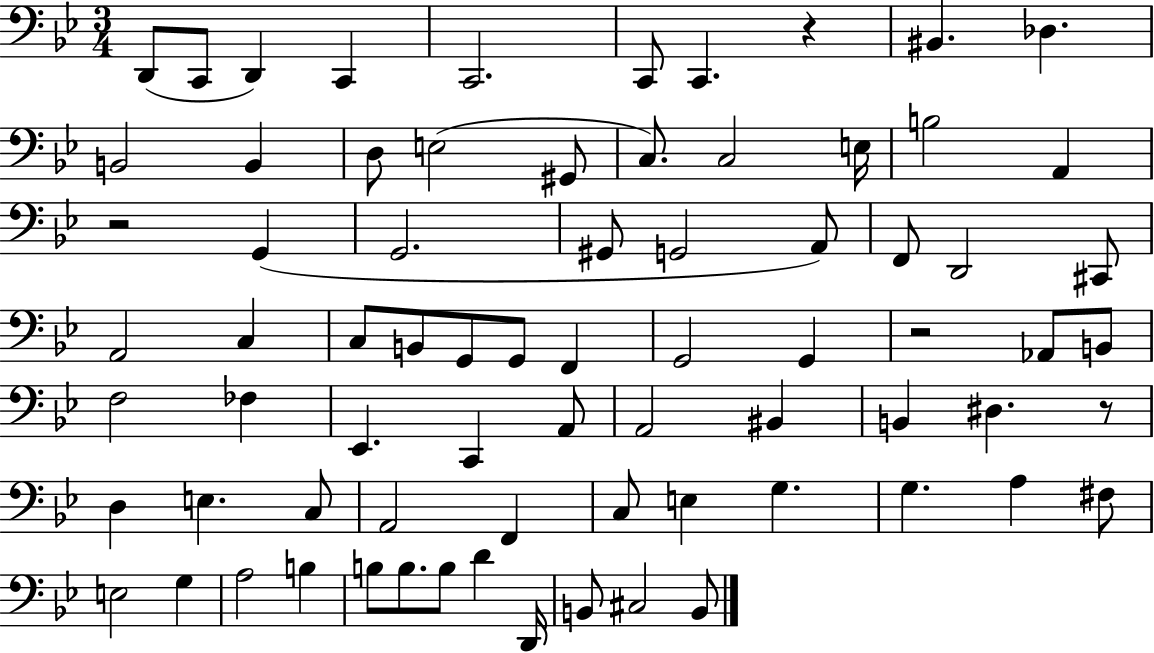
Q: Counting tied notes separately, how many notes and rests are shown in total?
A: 74